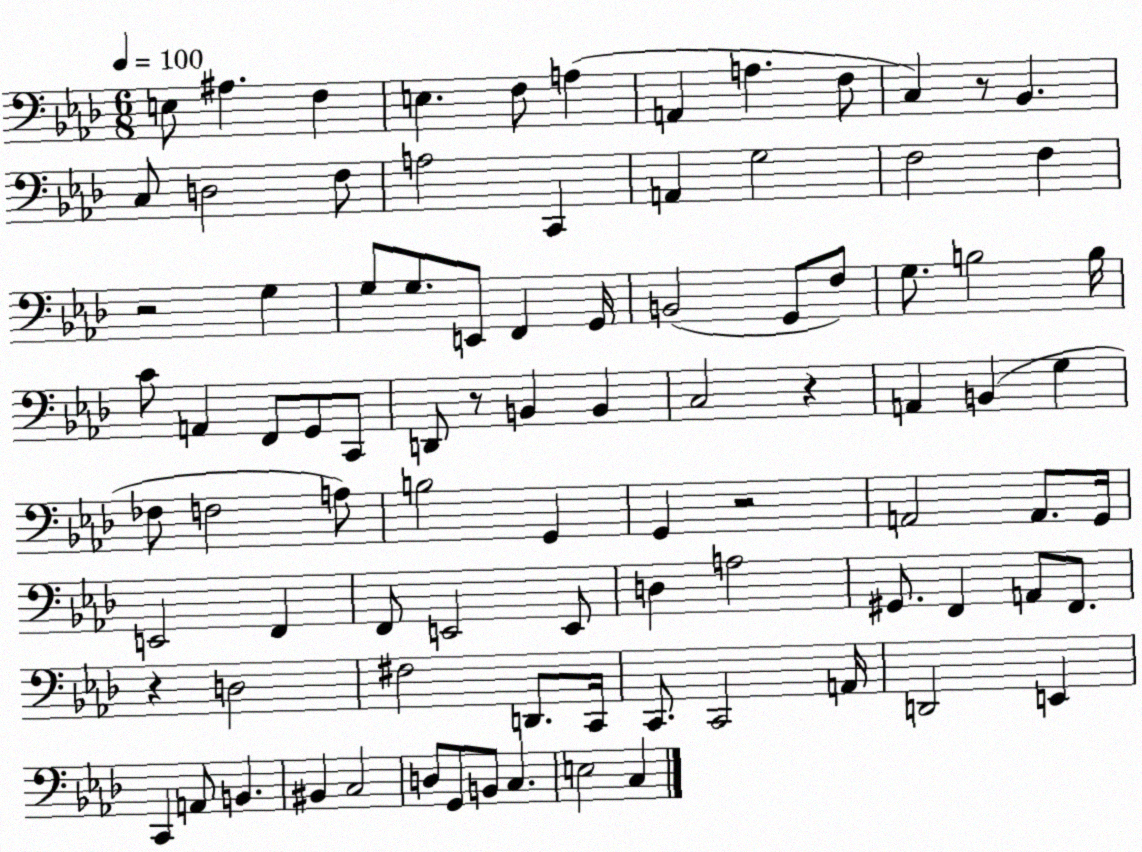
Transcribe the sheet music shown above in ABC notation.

X:1
T:
M:6/8
L:1/8
Q:1/4=100
K:Ab clef=bass
=E, ^A,3 F,2 | =E,3 F, (=A,2 | =A,,2 =A,3 F, | C,2) z B,,3 |
C, =D,4 F, | =A,4 C,,2 | =A,,2 G,4 | F,4 F,2 |
z4 G,2 | G, G,3/2 =E,, F,,2 G,,/2 | (=B,,4 G,, F,) | G,3/2 =B,4 =B,/2 |
C =A,,2 F,, G,, C,, | =D,, z =B,,2 =B,,2 | C,4 z2 | =A,,2 (=B,,2 G,2 |
_F, =F,4 =A,) | =B,4 G,,2 | G,,2 z4 | =A,,4 =A,,3/2 G,,/2 |
=E,,4 F,,2 | F,, =E,,4 =E,, | =D,2 =A,4 | ^G,,3/2 F,,2 =A,, F,,3/2 |
z2 =D,4 | ^F,4 =D,,3/2 C,,/2 | C,,3/2 C,,4 =A,,/2 | =D,,4 =E,,2 |
C,,2 =A,, =B,,3 | ^B,,2 C,4 | =D, G,, =B,, C,3 | =E,4 C,2 |]